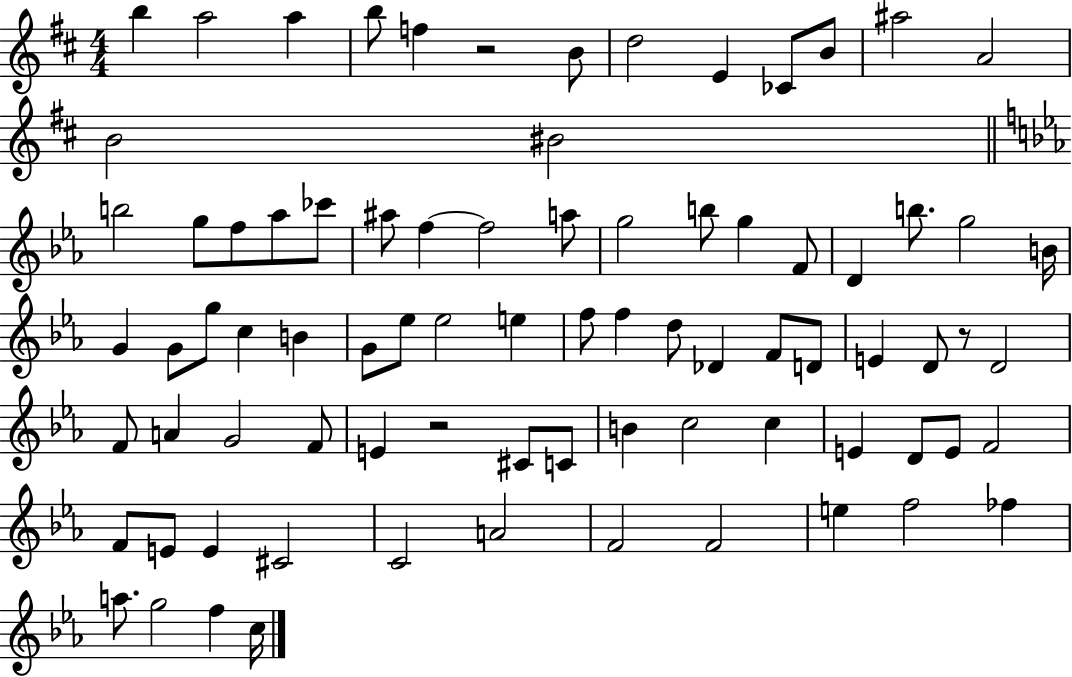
X:1
T:
M:4/4
L:1/8
K:D
b2 a4 a2 | b =f2 z4 B | d4 E2 _C B | ^a4 =A4 |
B4 ^B4 ||
K:Eb
=b4 g f a _c' | ^a f2- f4 =a | g4 =b g2 F | D2 =b3/2 g4 =B/2 |
G2 G g c2 =B2 | G e e4 =e2 | f f2 d _D2 F =D | =E2 D z D4 |
F =A2 G4 F | =E2 z4 ^C =C | =B2 c4 c2 | =E2 D =E F4 |
F =E =E2 ^C4 | C4 =A4 | F4 F4 | =e2 f4 _f2 |
=a3/2 g4 f2 c/2 |]